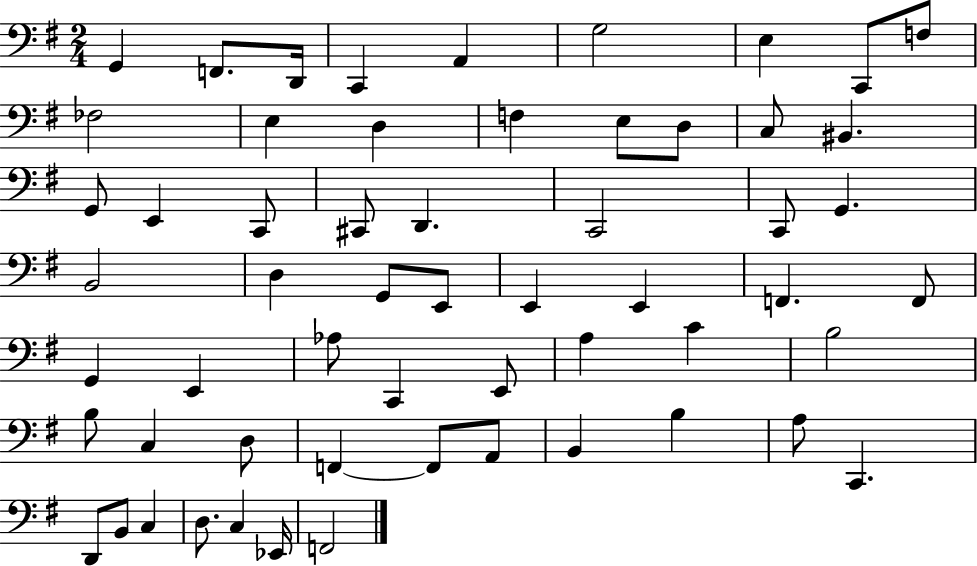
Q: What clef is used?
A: bass